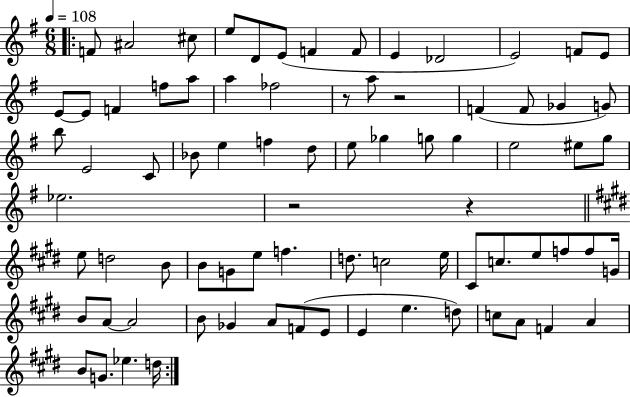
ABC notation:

X:1
T:
M:6/8
L:1/8
Q:1/4=108
K:G
|: =F ^A4 ^c | e D (E =F2 =F | E2 _D4 | E4) =F E |
E- E =F2 =f a | a2 _f4 | z a z4 | (=F2 =F _G2 =G) |
b E4 C | _B e2 =f2 d | e _g2 =g =g2 | e4 ^e g |
_e6 | z4 z2 ||
K:E
e =d4 B | B =G e =f3 | =d3/2 =c4 e/2 | C =c3/2 e =f =f =G/2 |
B A- A4 | B _G2 A (=F E | E2 e3 =d) | =c A =F2 A2 |
B =G3/2 _e3 =d/2 :|